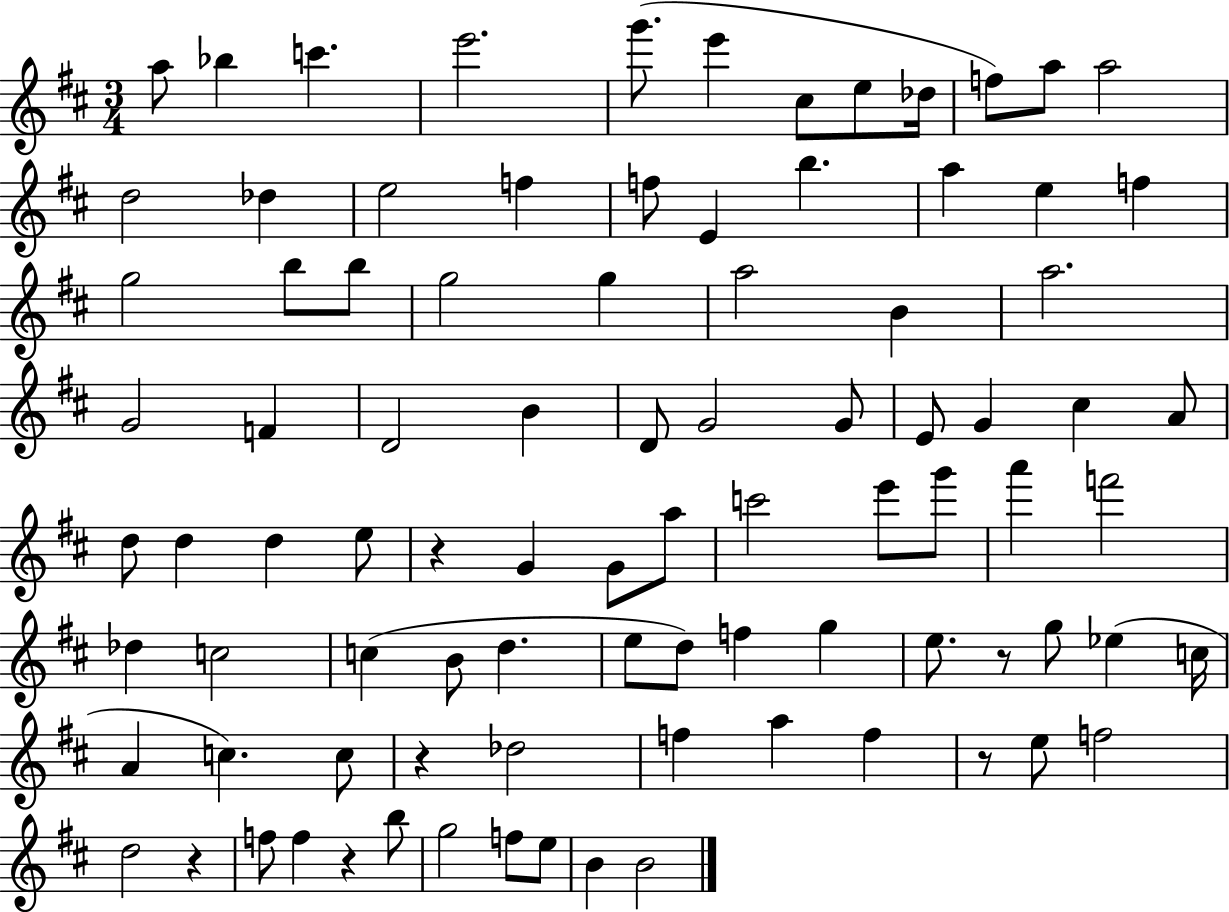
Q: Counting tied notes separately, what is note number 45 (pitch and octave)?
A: E5